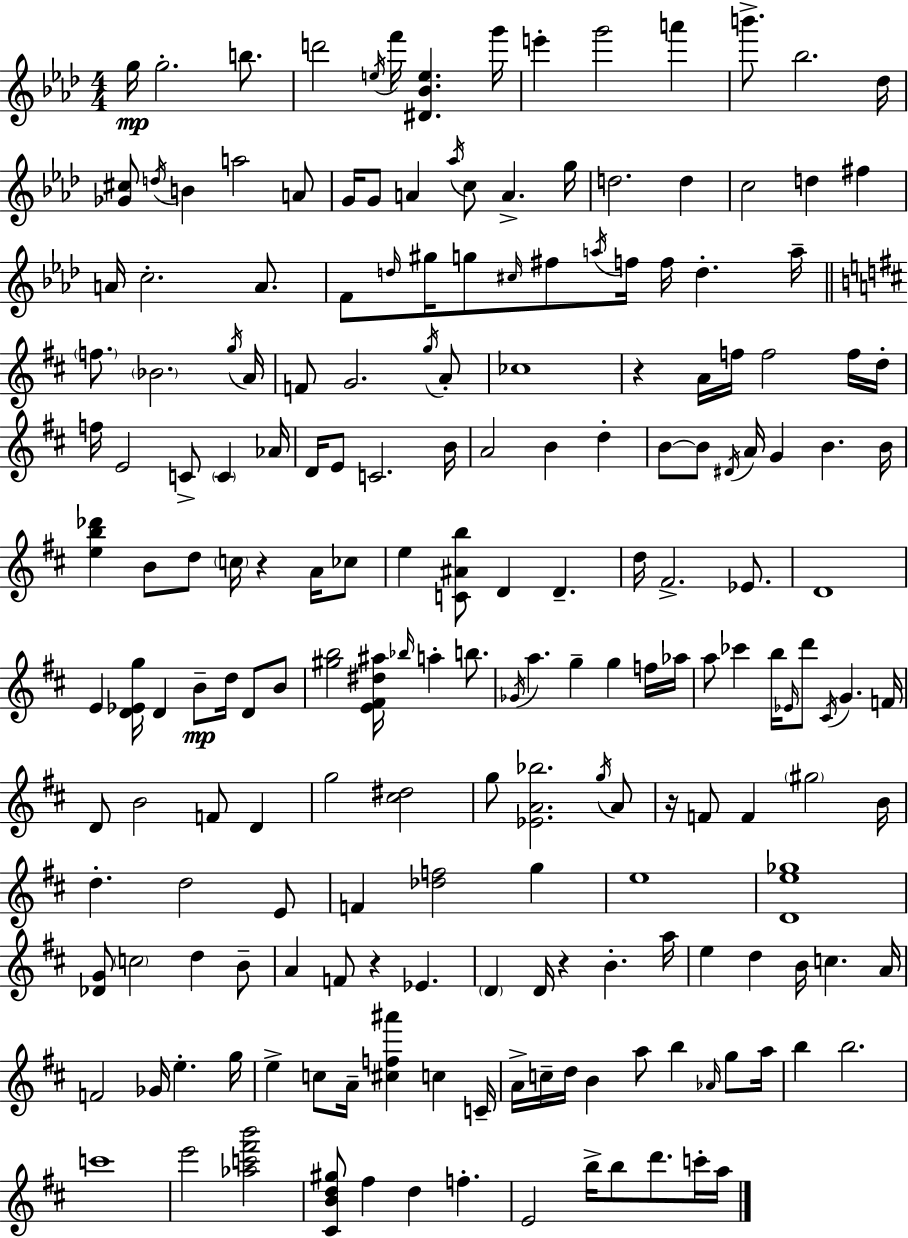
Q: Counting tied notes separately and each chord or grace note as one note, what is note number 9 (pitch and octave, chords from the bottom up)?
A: E6